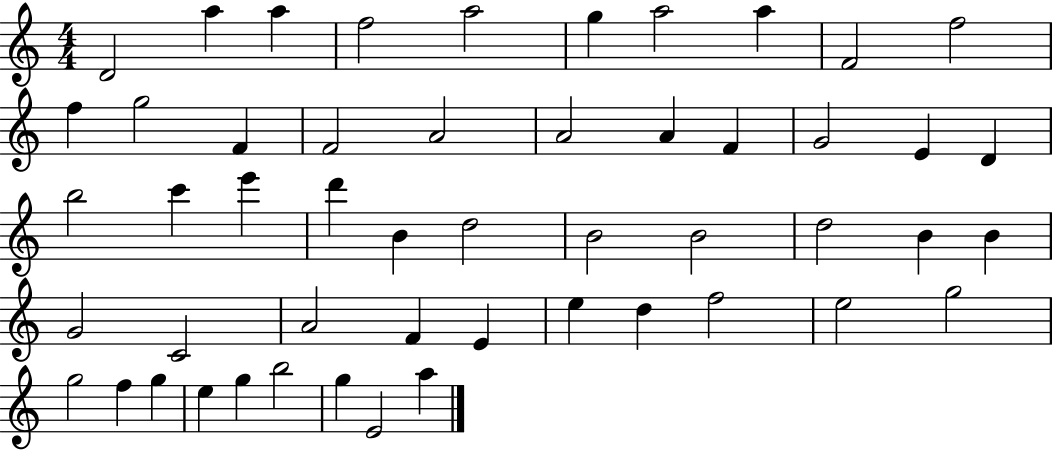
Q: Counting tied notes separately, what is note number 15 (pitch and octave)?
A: A4